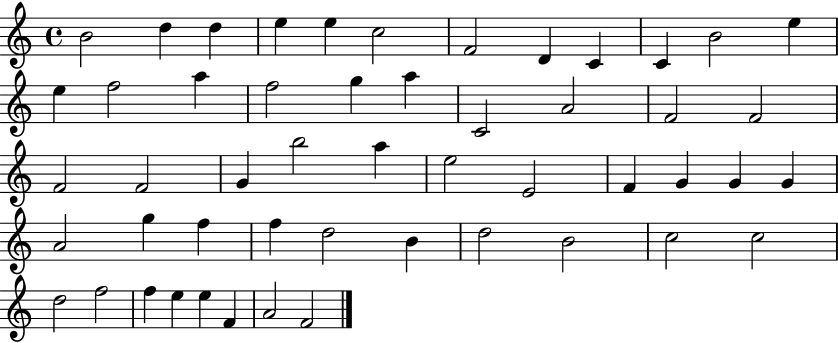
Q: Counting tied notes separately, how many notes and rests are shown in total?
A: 51